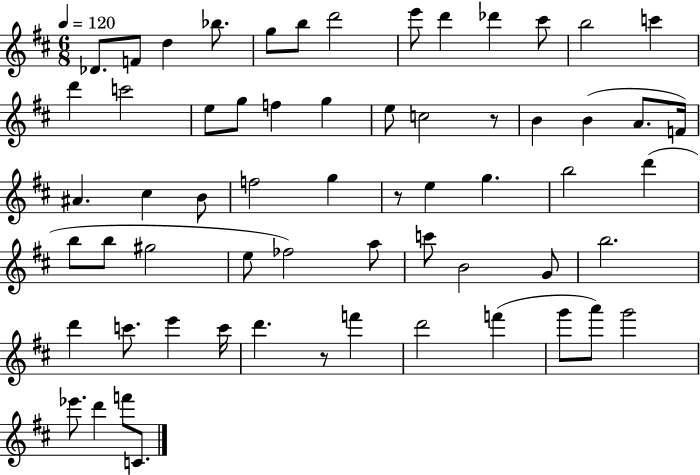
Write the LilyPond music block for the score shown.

{
  \clef treble
  \numericTimeSignature
  \time 6/8
  \key d \major
  \tempo 4 = 120
  des'8. f'8 d''4 bes''8. | g''8 b''8 d'''2 | e'''8 d'''4 des'''4 cis'''8 | b''2 c'''4 | \break d'''4 c'''2 | e''8 g''8 f''4 g''4 | e''8 c''2 r8 | b'4 b'4( a'8. f'16) | \break ais'4. cis''4 b'8 | f''2 g''4 | r8 e''4 g''4. | b''2 d'''4( | \break b''8 b''8 gis''2 | e''8 fes''2) a''8 | c'''8 b'2 g'8 | b''2. | \break d'''4 c'''8. e'''4 c'''16 | d'''4. r8 f'''4 | d'''2 f'''4( | g'''8 a'''8) g'''2 | \break ees'''8. d'''4 f'''8 c'8. | \bar "|."
}